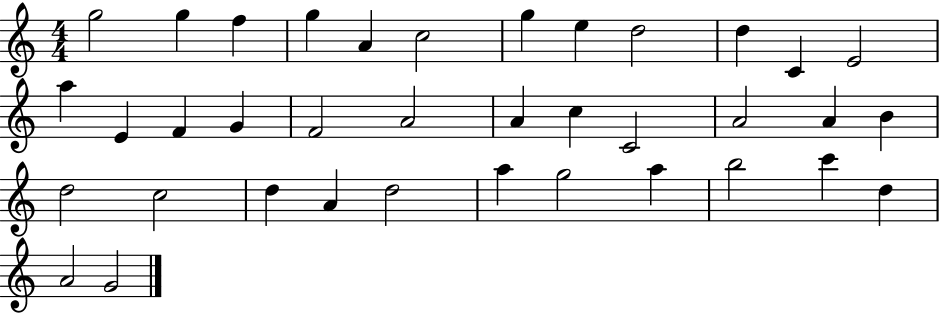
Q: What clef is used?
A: treble